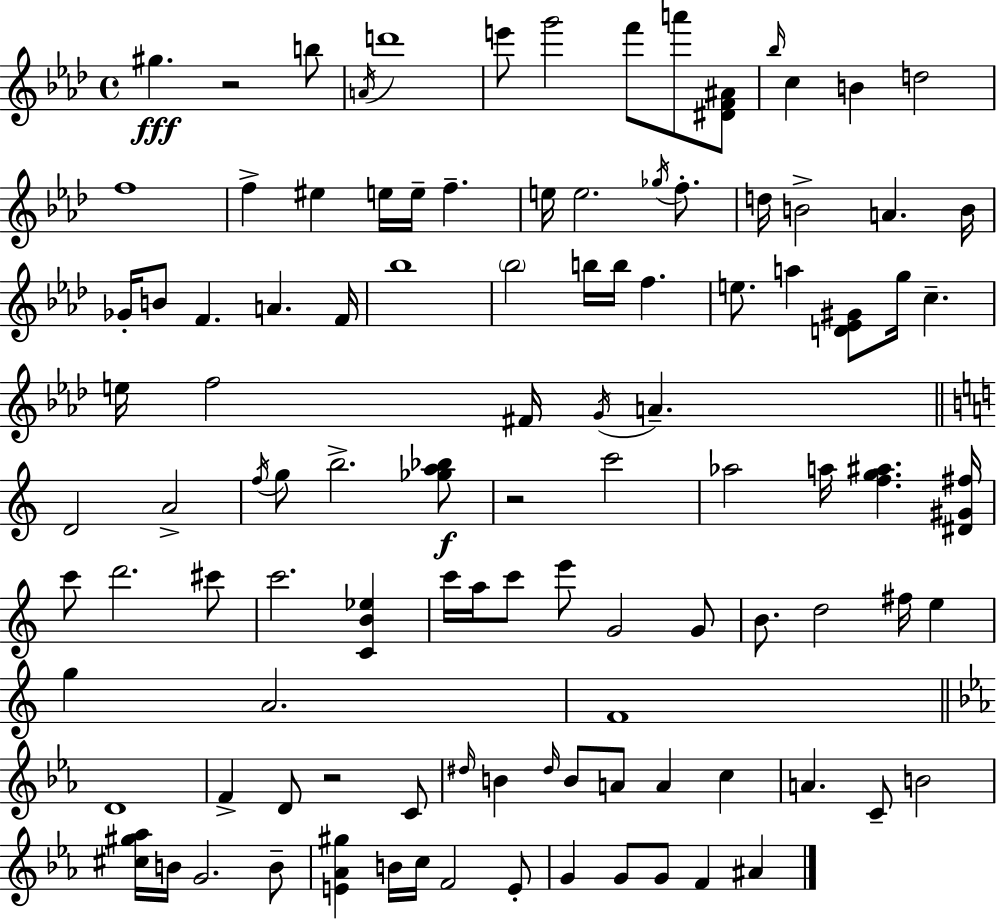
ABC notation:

X:1
T:
M:C
L:1/8
K:Ab
!fff!^g3 z4 =b | {/=A/2} =d'8 | =e' g'4 f' =a' [^DF^A] | {b/2} c2 =B2 =d4 |
f8 | !accent!f2 ^e2 =e/2 !tenuto!=e/2 !tenuto!f3 | =e/2 =e6 {/_g/2} .f3/2 | =d/2 !accent!=B4 =A3 =B/2 |
._G/2 =B F3 =A3 F/2 | b8 | b4 =b/2 =b/2 f3 | =e3/2 =a2 [=D_E^G] =g/2 !tenuto!c3 |
=e/2 f4 ^F/2 {/G/2} !tenuto!=A3 ||
K:Am
D4 !accent!A4 | {/f/2} g !accent!b6 !f![_ga_b] | z4 c'4 | _a4 =a/2 [fg^a]3 [^D^G^f]/2 |
c' d'6 ^c' | c'6 [CB_e]2 | c'/2 a/2 c' e' G4 G | B3/2 d4 ^f/2 e2 |
g2 A6 | F8 ||
K:Cm
D8 | !accent!F2 D z4 C | {^d/2} =B2 {^d/2} =B =A =A2 c2 | =A3 !tenuto!C =B4 |
[^c^ga]/2 =B/2 =G6 !tenuto!=B | [=EA^g]2 =B/2 c/2 F4 .=E | G2 G G F2 ^A2 |]